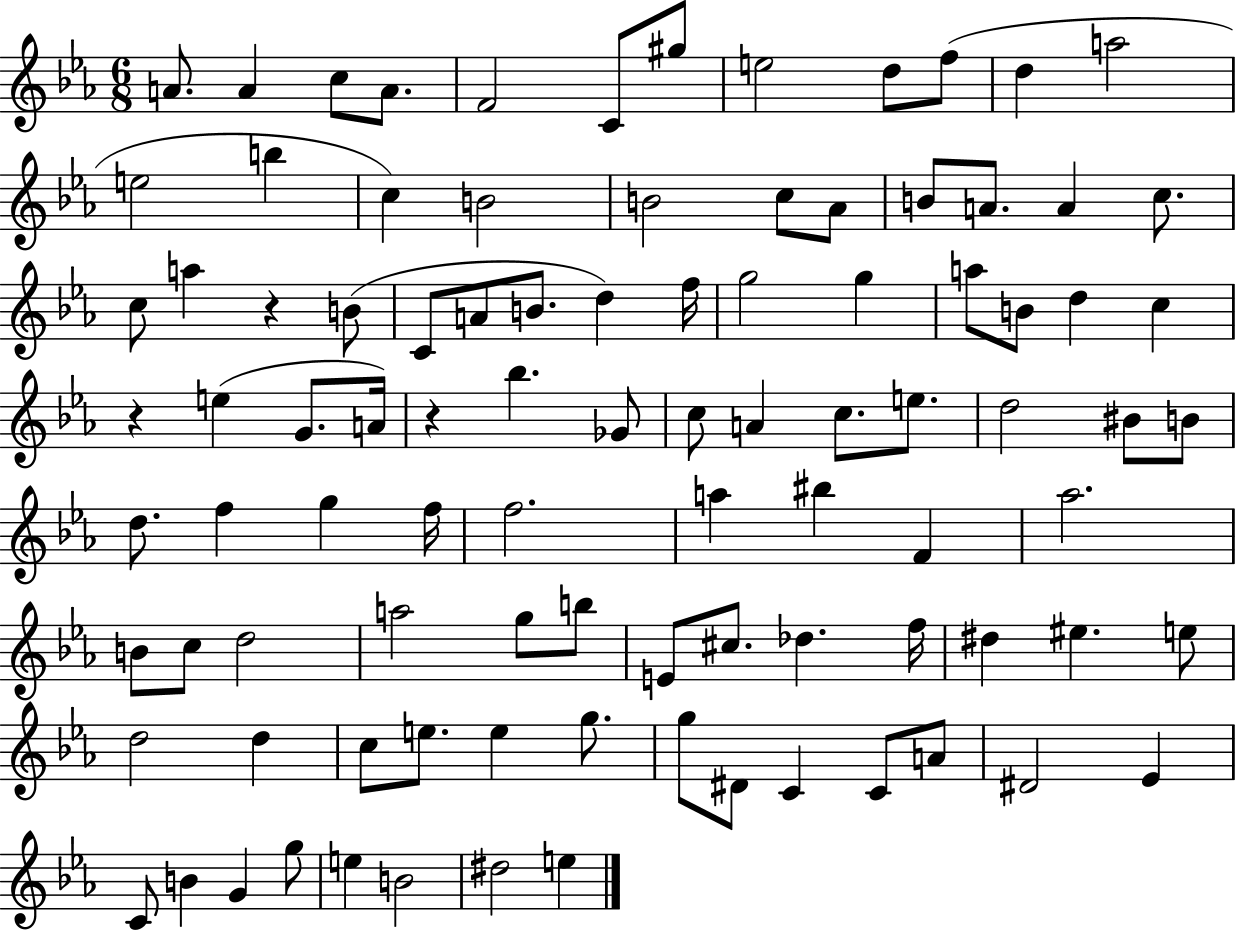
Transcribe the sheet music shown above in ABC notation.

X:1
T:
M:6/8
L:1/8
K:Eb
=A3/2 =A2 c =A3/2 | F4 C ^g | =e4 d (f | d2 =a4 |
=e4 =b2 | c2) =B4 | =B4 c A | =B =A3/2 =A2 c3/2 |
c =a2 z2 (=B | C =A =B3/2 d2) f/2 | g4 g2 | =a =B d2 c2 |
z2 (=e2 G3/2 =A/2) | z2 b3 _G | c =A2 c3/2 =e3/2 | d4 ^B =B |
d3/2 f2 g2 f/2 | f6 | =a2 ^b2 F2 | a6 |
=B c d4 | =a4 g =b | =E ^c3/2 _d3 f/2 | ^d2 ^e3 =e |
d4 d2 | c =e3/2 =e2 g3/2 | g ^D C2 C =A | ^D4 E2 |
C =B2 G2 g | =e2 =B4 | ^d4 =e2 |]